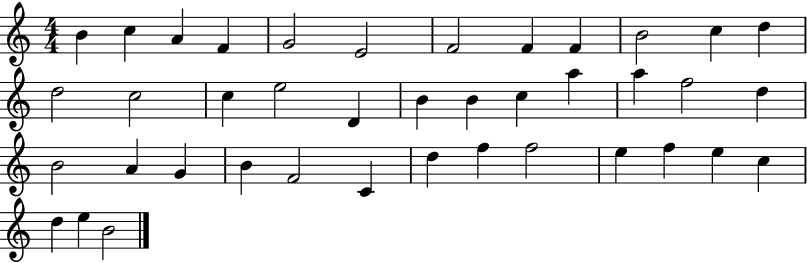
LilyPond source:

{
  \clef treble
  \numericTimeSignature
  \time 4/4
  \key c \major
  b'4 c''4 a'4 f'4 | g'2 e'2 | f'2 f'4 f'4 | b'2 c''4 d''4 | \break d''2 c''2 | c''4 e''2 d'4 | b'4 b'4 c''4 a''4 | a''4 f''2 d''4 | \break b'2 a'4 g'4 | b'4 f'2 c'4 | d''4 f''4 f''2 | e''4 f''4 e''4 c''4 | \break d''4 e''4 b'2 | \bar "|."
}